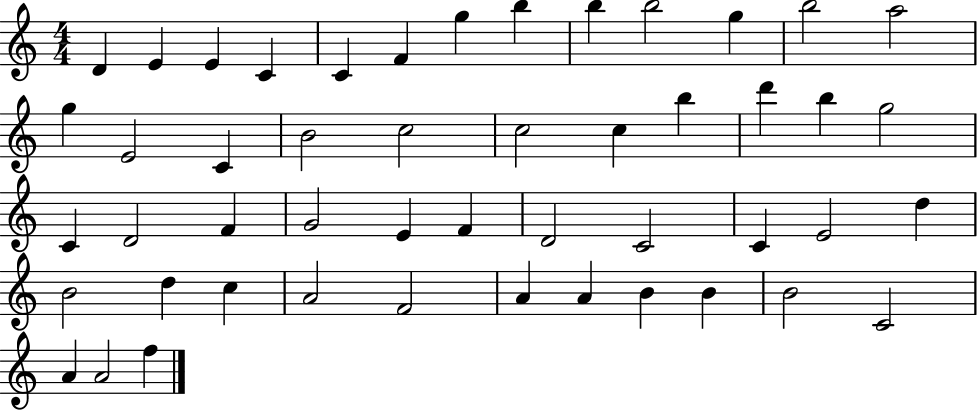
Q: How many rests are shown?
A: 0